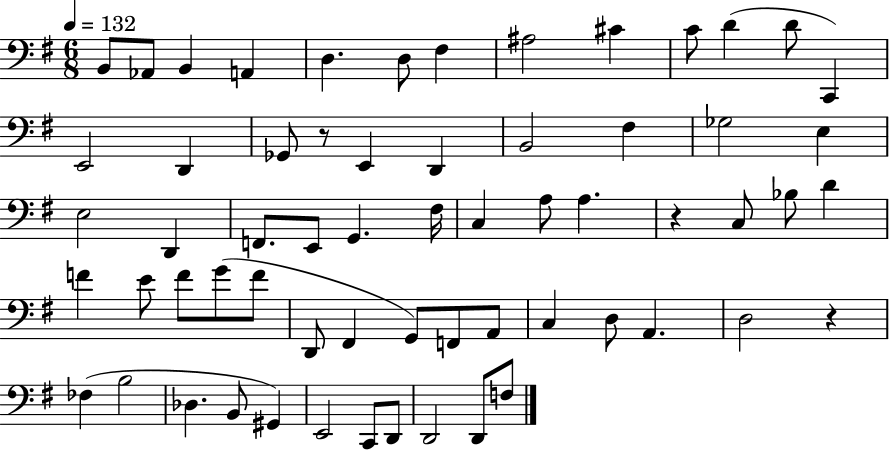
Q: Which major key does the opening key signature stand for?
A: G major